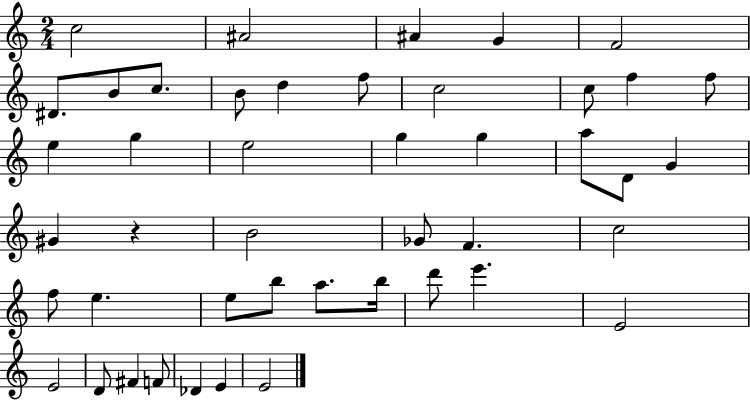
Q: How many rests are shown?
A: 1